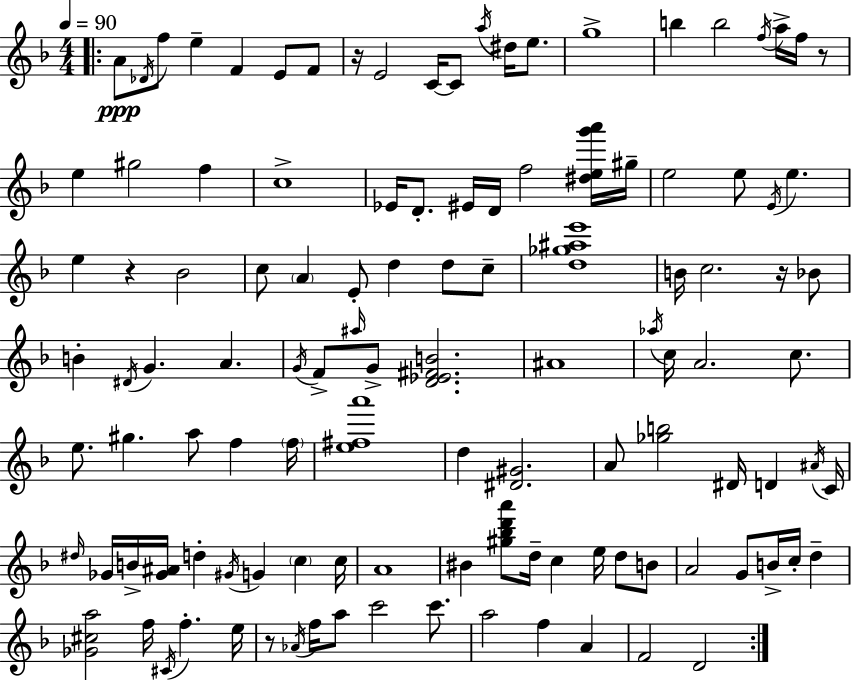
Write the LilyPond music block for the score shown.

{
  \clef treble
  \numericTimeSignature
  \time 4/4
  \key f \major
  \tempo 4 = 90
  \repeat volta 2 { \bar ".|:" a'8\ppp \acciaccatura { des'16 } f''8 e''4-- f'4 e'8 f'8 | r16 e'2 c'16~ c'8 \acciaccatura { a''16 } dis''16 e''8. | g''1-> | b''4 b''2 \acciaccatura { f''16 } a''16-> f''16 r8 | \break e''4 gis''2 f''4 | c''1-> | ees'16 d'8.-. eis'16 d'16 f''2 <dis'' e'' g''' a'''>16 gis''16-- | e''2 e''8 \acciaccatura { e'16 } e''4. | \break e''4 r4 bes'2 | c''8 \parenthesize a'4 e'8-. d''4 d''8 c''8-- | <d'' ges'' ais'' e'''>1 | b'16 c''2. r16 bes'8 | \break b'4-. \acciaccatura { dis'16 } g'4. a'4. | \acciaccatura { g'16 } f'8-> \grace { ais''16 } g'8-> <d' ees' fis' b'>2. | ais'1 | \acciaccatura { aes''16 } c''16 a'2. c''8. | \break e''8. gis''4. a''8 f''4 \parenthesize f''16 | <e'' fis'' a'''>1 | d''4 <dis' gis'>2. | a'8 <ges'' b''>2 dis'16 d'4 \acciaccatura { ais'16 } c'16 | \break \grace { dis''16 } ges'16 b'16-> <ges' ais'>16 d''4-. \acciaccatura { gis'16 } g'4 \parenthesize c''4 c''16 | a'1 | bis'4 <gis'' bes'' d''' a'''>8 d''16-- c''4 e''16 d''8 b'8 | a'2 g'8 b'16-> c''16-. d''4-- | \break <ges' cis'' a''>2 f''16 \acciaccatura { cis'16 } f''4.-. e''16 | r8 \acciaccatura { aes'16 } f''16 a''8 c'''2 c'''8. | a''2 f''4 a'4 | f'2 d'2 | \break }
}